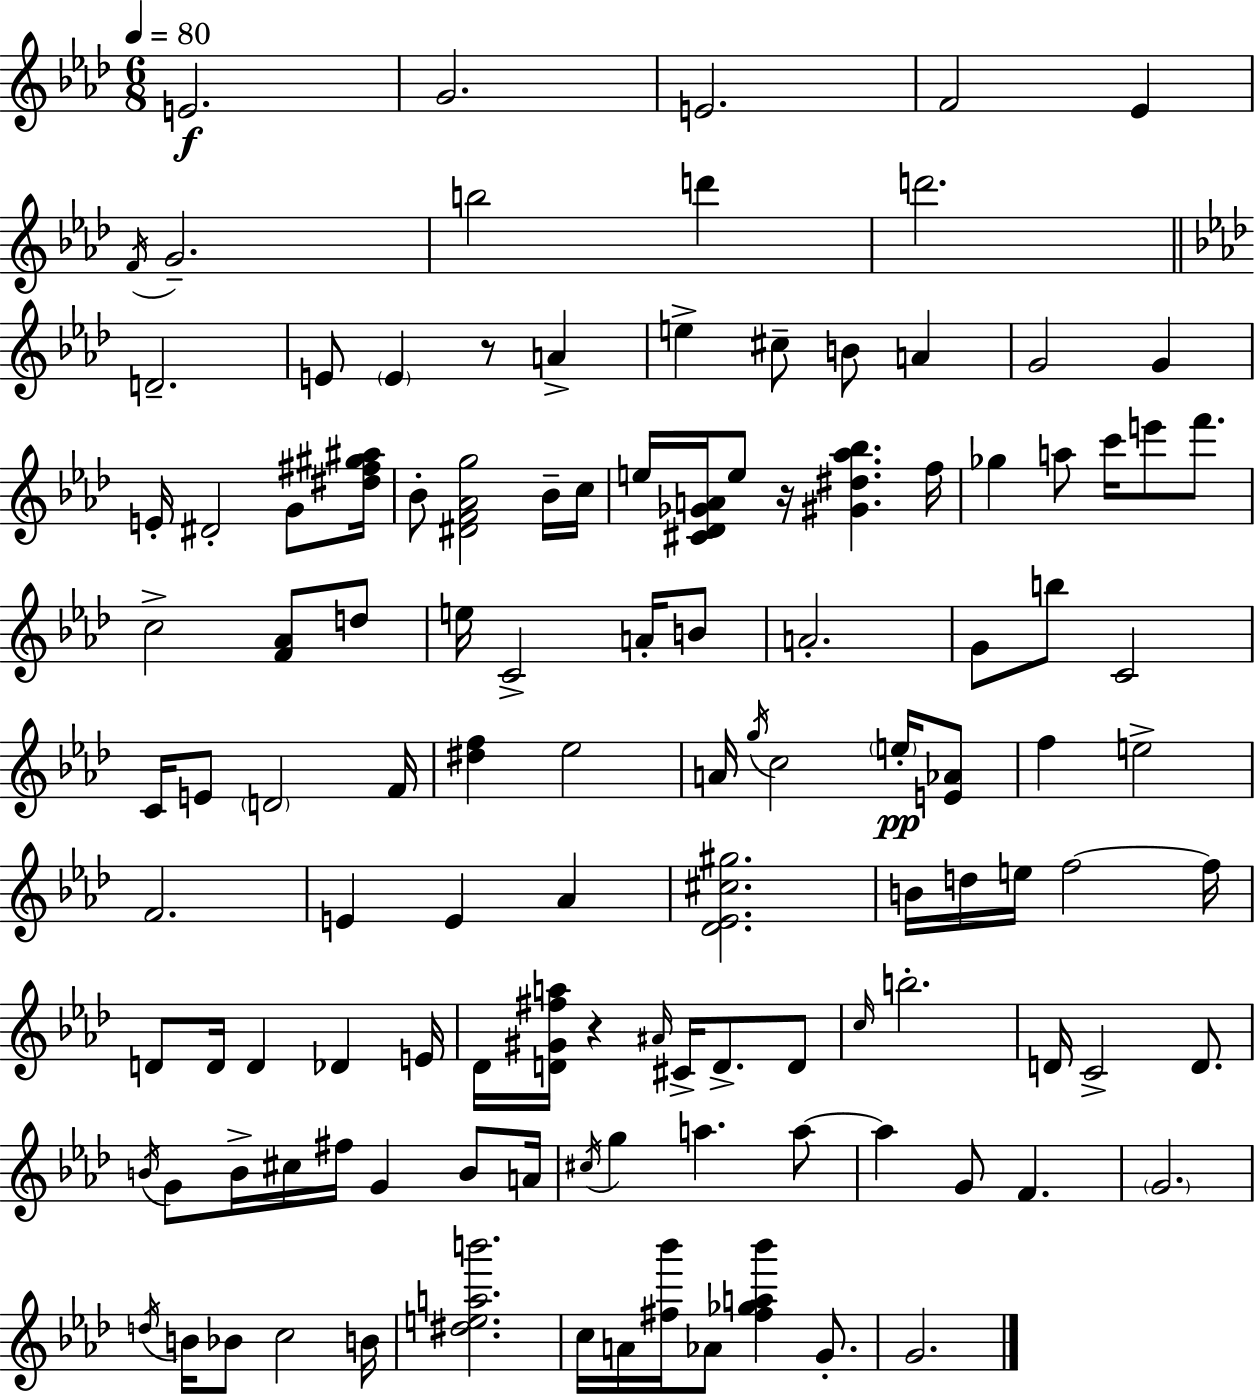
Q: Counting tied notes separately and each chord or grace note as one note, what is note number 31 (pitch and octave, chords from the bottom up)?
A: E5